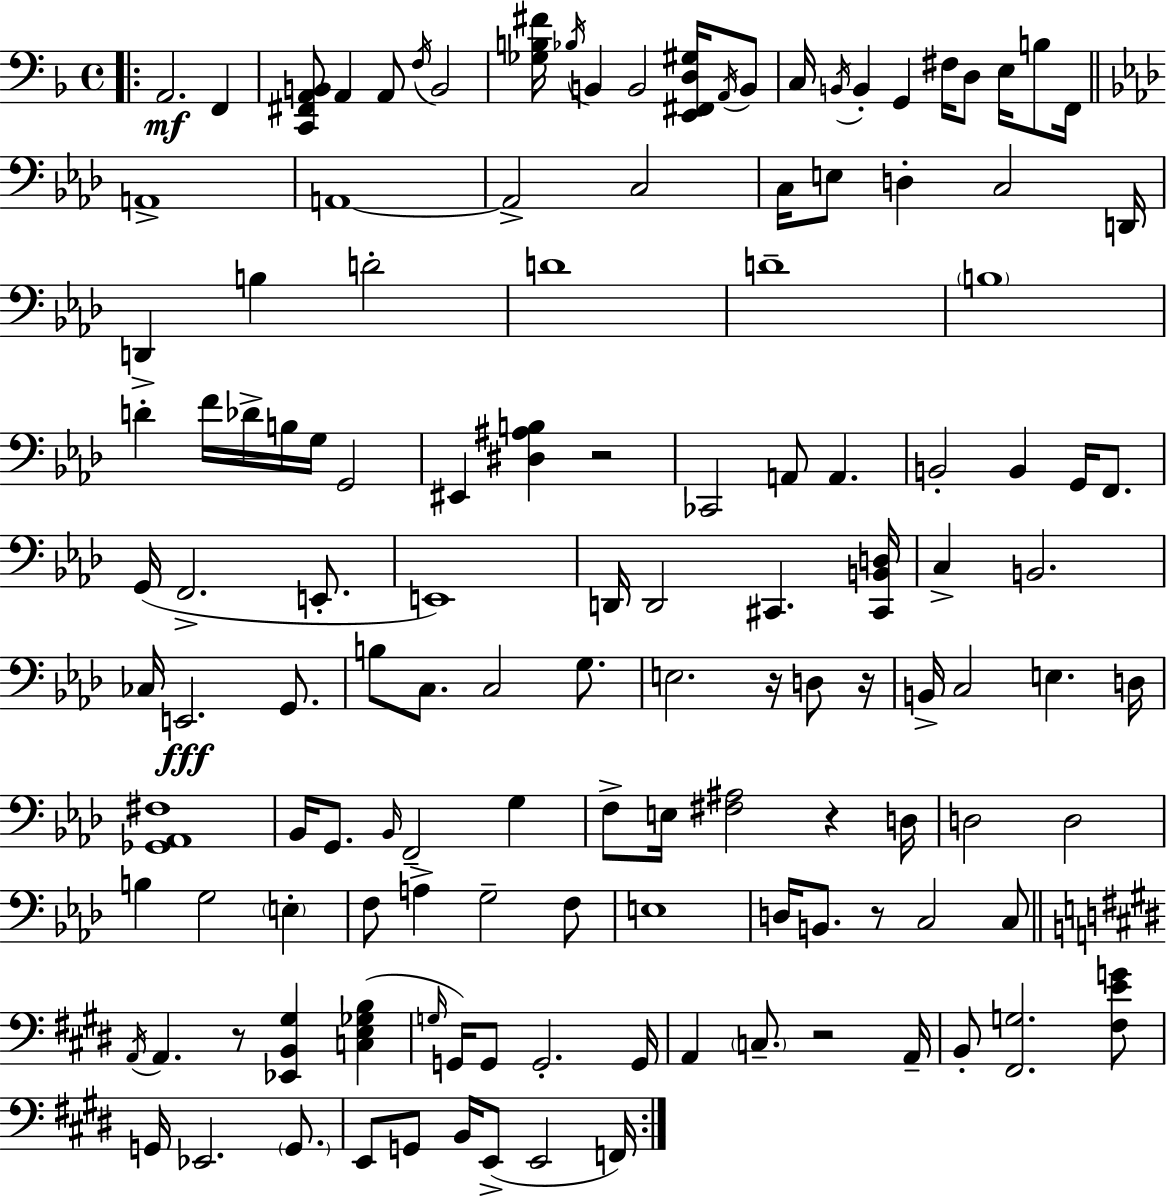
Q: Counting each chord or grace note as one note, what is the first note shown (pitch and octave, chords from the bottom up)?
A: A2